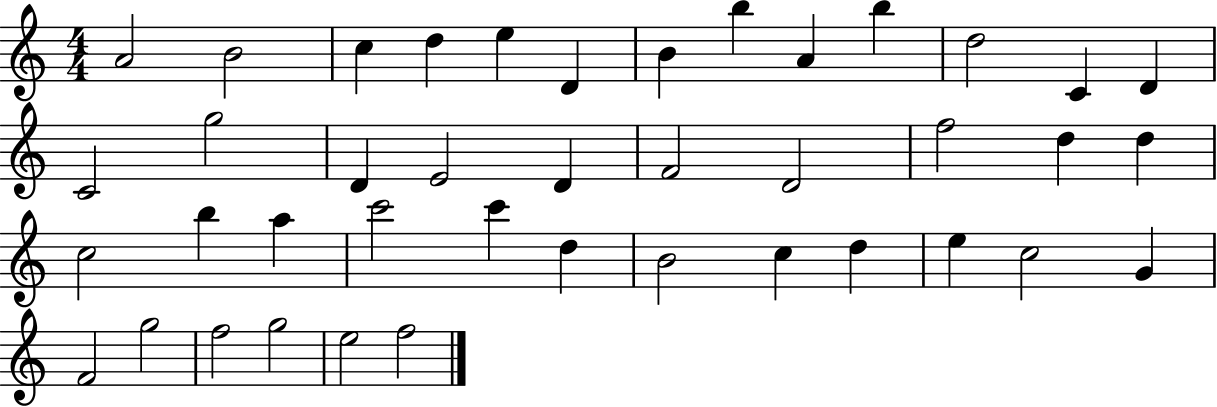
X:1
T:
M:4/4
L:1/8
K:C
A4 B4 | c2 d2 e2 D2 | B2 b2 A2 b2 | d4 C2 D2 |
C4 g4 | D2 E4 D2 | F4 D4 | f4 d2 d2 |
c4 b2 a2 | c'4 c'2 d2 | B4 c2 d2 | e2 c4 G2 |
F4 g4 | f4 g4 | e4 f4 |]